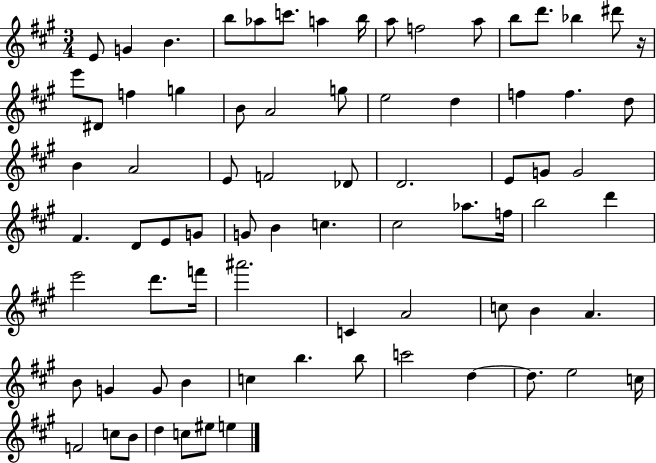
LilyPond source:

{
  \clef treble
  \numericTimeSignature
  \time 3/4
  \key a \major
  e'8 g'4 b'4. | b''8 aes''8 c'''8. a''4 b''16 | a''8 f''2 a''8 | b''8 d'''8. bes''4 dis'''8 r16 | \break e'''8 dis'8 f''4 g''4 | b'8 a'2 g''8 | e''2 d''4 | f''4 f''4. d''8 | \break b'4 a'2 | e'8 f'2 des'8 | d'2. | e'8 g'8 g'2 | \break fis'4. d'8 e'8 g'8 | g'8 b'4 c''4. | cis''2 aes''8. f''16 | b''2 d'''4 | \break e'''2 d'''8. f'''16 | ais'''2. | c'4 a'2 | c''8 b'4 a'4. | \break b'8 g'4 g'8 b'4 | c''4 b''4. b''8 | c'''2 d''4~ | d''8. e''2 c''16 | \break f'2 c''8 b'8 | d''4 c''8 eis''8 e''4 | \bar "|."
}